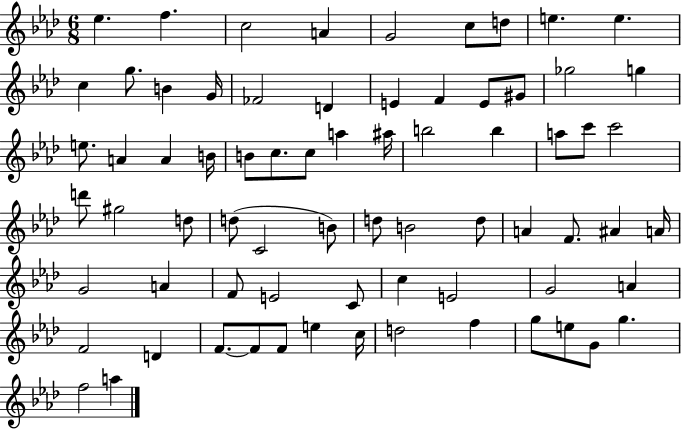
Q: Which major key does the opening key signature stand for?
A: Ab major